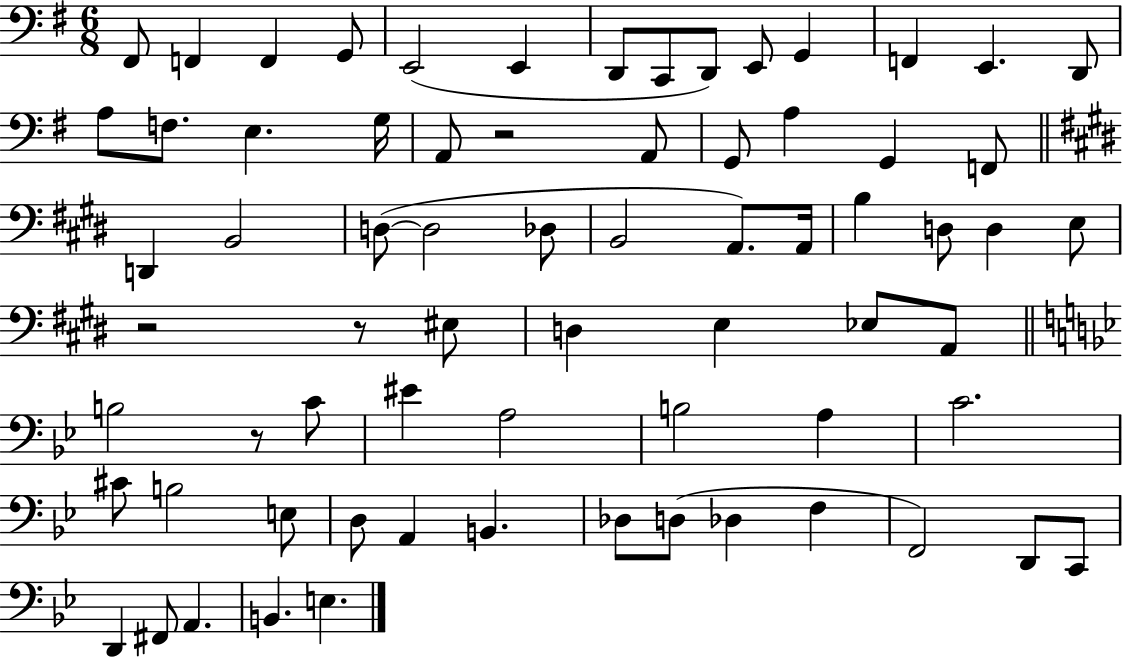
F#2/e F2/q F2/q G2/e E2/h E2/q D2/e C2/e D2/e E2/e G2/q F2/q E2/q. D2/e A3/e F3/e. E3/q. G3/s A2/e R/h A2/e G2/e A3/q G2/q F2/e D2/q B2/h D3/e D3/h Db3/e B2/h A2/e. A2/s B3/q D3/e D3/q E3/e R/h R/e E#3/e D3/q E3/q Eb3/e A2/e B3/h R/e C4/e E#4/q A3/h B3/h A3/q C4/h. C#4/e B3/h E3/e D3/e A2/q B2/q. Db3/e D3/e Db3/q F3/q F2/h D2/e C2/e D2/q F#2/e A2/q. B2/q. E3/q.